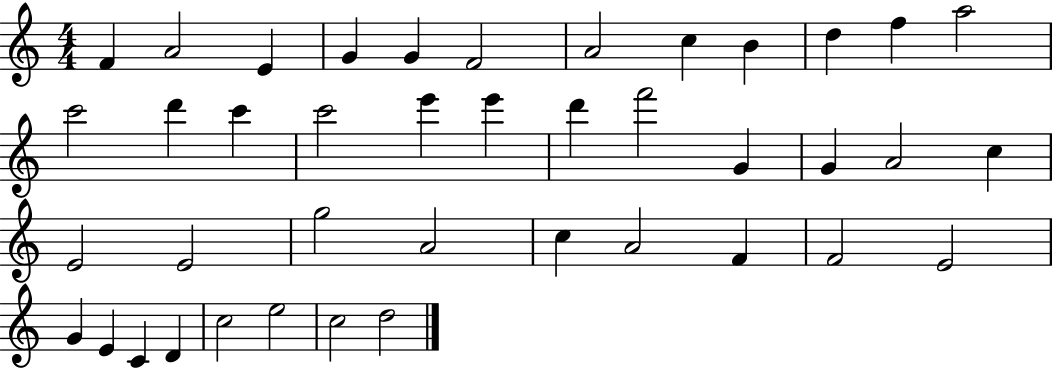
X:1
T:
M:4/4
L:1/8
K:C
F2 A4 E2 | G2 G2 F4 | A4 c2 B2 | d2 f2 a4 |
c'4 d'2 c'2 | c'4 e'2 e'2 | d'2 f'4 G2 | G2 A4 c2 |
E4 E4 | g4 A4 | c2 A4 F2 | F4 E4 |
G2 E2 C2 D2 | c4 e4 | c4 d4 |]